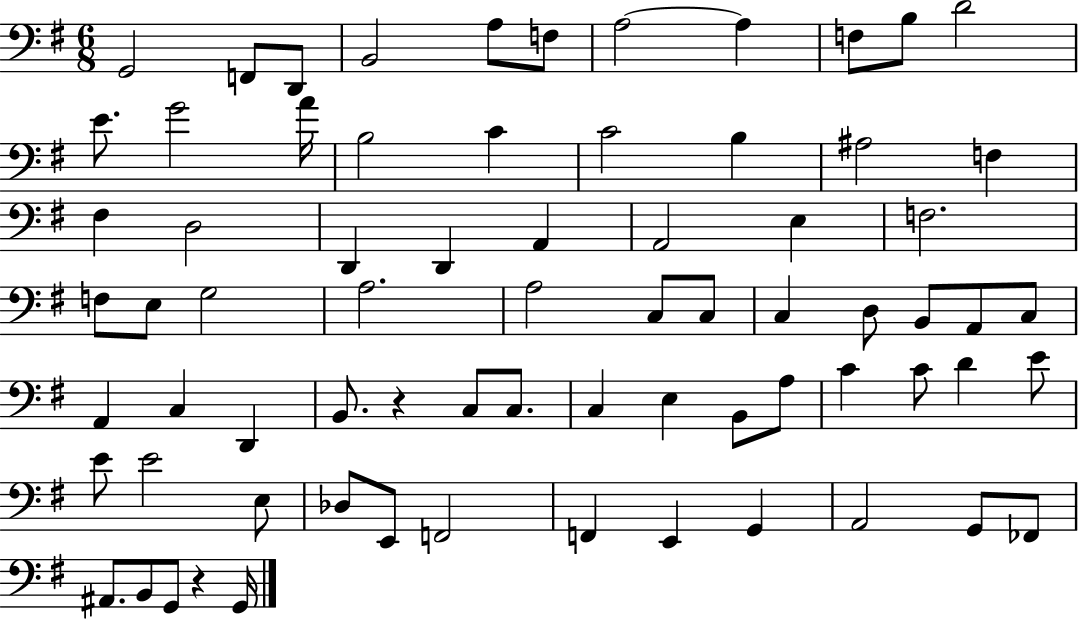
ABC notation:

X:1
T:
M:6/8
L:1/8
K:G clef=bass
G,,4 =F,, D,, | B,,4 A, =F, | A,4- A,2 | =F, B, D4 |
E3/2 G4 A/2 | B,4 C2 | C4 B,2 | ^A,4 =F,2 |
F,2 D,4 | D,,2 D,,2 A,,2 | A,,4 E,2 | =F,6 |
=F, E, G,4 | A,6 | A,4 C, C, | C,2 D, B,, A,, C, |
A,,2 C,2 D,,2 | B,,3/2 z2 C, C,3/2 | C,2 E,2 B,, A, | C2 C D2 E |
E E4 E, | _D, E,, =F,,4 | =F,,2 E,,2 G,,2 | A,,4 G,, _F,, |
^A,,3/2 B,, G,, z2 G,,/2 |]